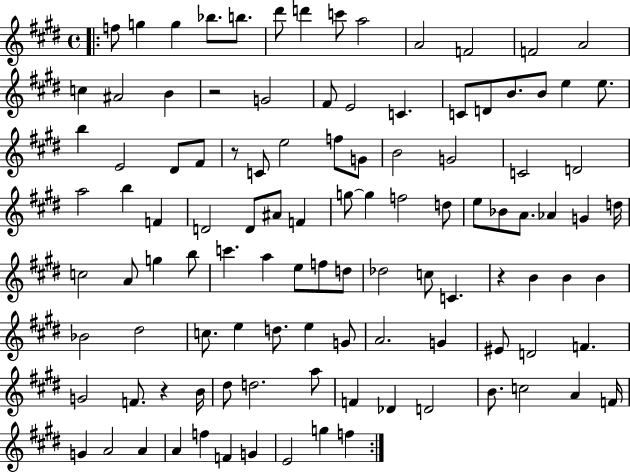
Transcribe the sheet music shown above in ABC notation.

X:1
T:
M:C
L:1/8
K:E
|: =f =g2 =g2 _b3/2 =b3/2 | d' =d'2 =c' a4 | A4 =F4 | =F4 A4 |
=c2 ^A4 B2 | z4 =G4 | F E4 =C3 | =C =D B3/2 B e2 e3/2 |
b2 E4 D F | z =C e4 =f =G | B4 =G4 | =C4 =D4 |
a4 b2 =F2 | =D4 =D ^A =F2 | =g- =g2 =f4 =d | e _B A3/2 _A2 =G2 =d/2 |
=c4 A =g2 b | =c'3 a2 e =f =d | _d4 =c =C3 | z2 B2 B2 B2 |
_B4 d4 | =c3/2 e2 =d3/2 e2 =G | A6 =G2 | ^E =D4 =F3 |
=G4 =F3/2 z2 B/2 | d =d6 a | =F2 _D2 =D4 | B3/2 =c4 A2 =F/2 |
=G2 A4 A2 | A2 =f2 =F2 =G2 | E4 =g2 =f2 :|